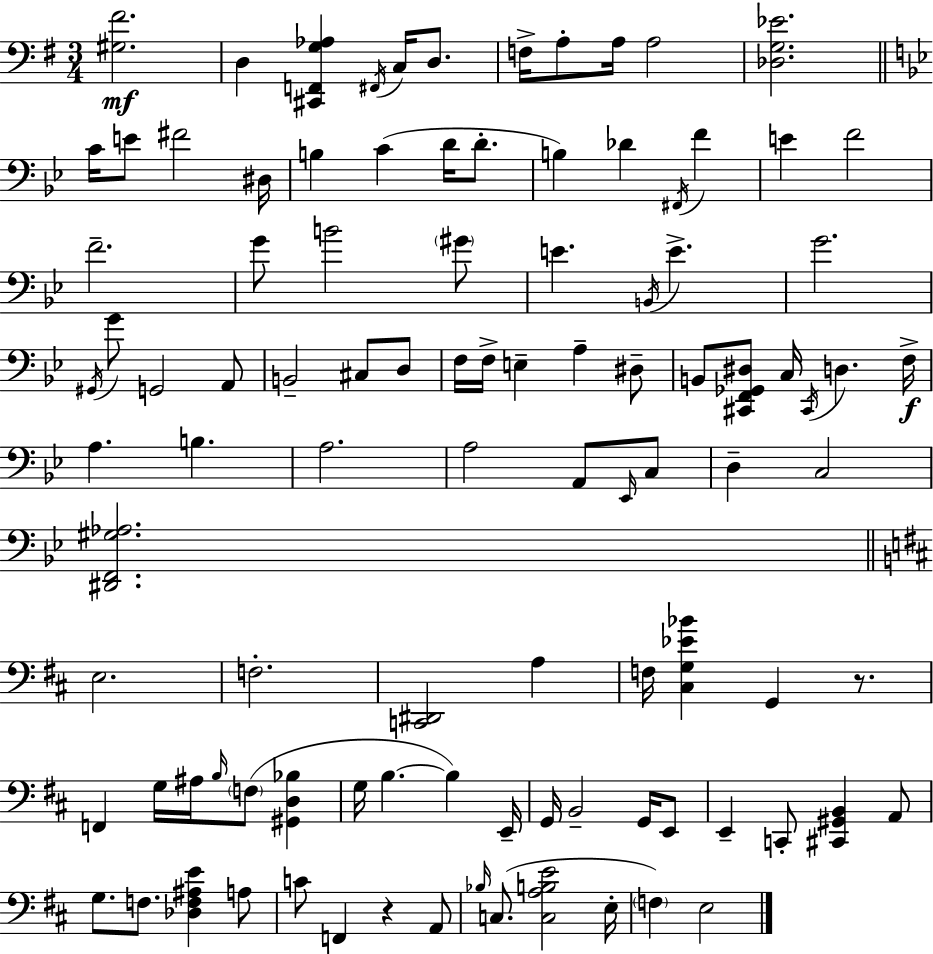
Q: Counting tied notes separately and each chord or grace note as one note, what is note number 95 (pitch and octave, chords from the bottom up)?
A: C3